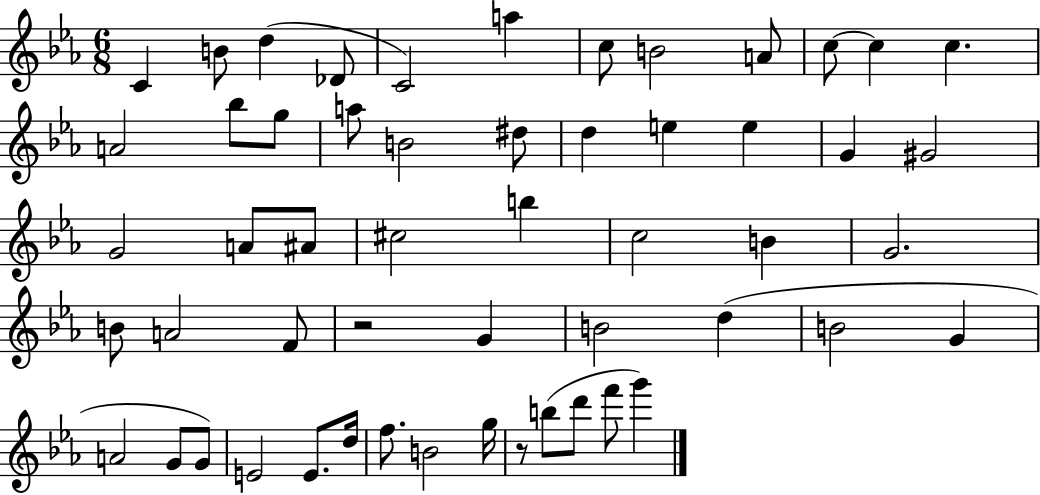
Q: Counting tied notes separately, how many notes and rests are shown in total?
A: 54